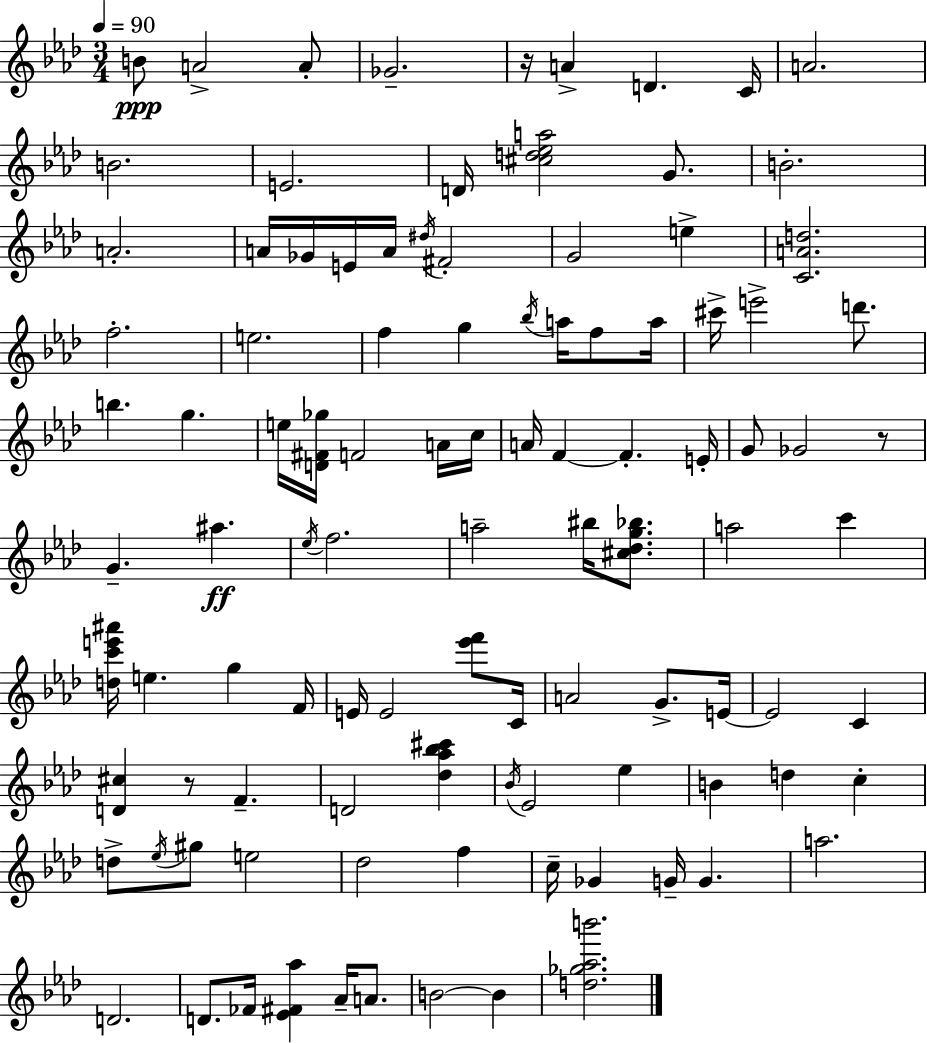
X:1
T:
M:3/4
L:1/8
Q:1/4=90
K:Ab
!ppp!=B !accent!=A4 .=A | !tenuto!_G6 | z/2 !accent!=A2 =D3 C/2 | =A6 |
=B6 | =E6 | =D/2 [^c=de=a]4 G3/2 | .=B6 |
.=A6 | =A/2 _G/2 =E/2 =A/2 {/^d/2} .^F4 | G4 !accent!=e2 | [C=A=d]6 |
.f6 | =e6 | f2 g2 {/b/2} =a/2 f =a/2 | !accent!^c'/2 !accent!=e'4 =d'3/2 |
=b3 g3 | =e/2 [=D^F_g]/2 =F4 =A/2 c/2 | =A/2 F2- .F3 .=E/2 | G _G4 z |
!tenuto!G3 !ff!^a3 | {/e/2} f6 | !tenuto!=a4 ^b/2 [^cdg_b]3/2 | =a4 c'2 |
[=dc'=e'^a']/2 =e3 g2 F/2 | =E/2 =E4 [_e'f'] C/2 | =A4 !accent!G3/2 =E/2- | =E4 C2 |
[=D^c]2 z !tenuto!F3 | =D4 [_dab^c']2 | {/B/2} E4 e2 | =B2 =d2 .c2 |
!accent!=d {/e/2} ^g =e4 | d4 f2 | !tenuto!c/2 _G2 !tenuto!=G/2 =G3 | =a6 |
=D6 | =D3/2 _F/2 [E^Fa]2 !tenuto!A/2 =A3/2 | =B4- =B2 | [=d_ga=b']6 |]